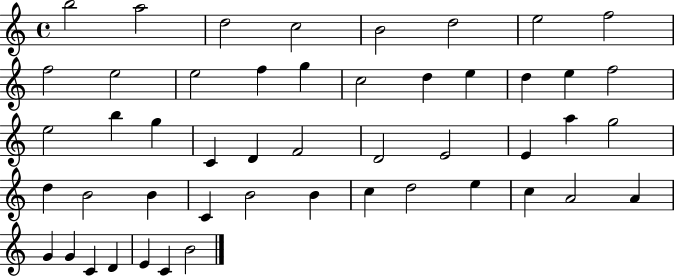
X:1
T:
M:C
L:1/8
K:C
b4 a4 | d4 c4 | B4 d4 | e4 f4 |
f4 e4 | e4 f2 g2 | c4 d2 e2 | d2 e2 f4 |
e4 b2 g2 | C2 D2 F4 | D4 E4 | E2 a2 g4 |
d2 B4 B2 | C2 B4 B2 | c2 d4 e2 | c2 A4 A2 |
G2 G2 C2 D2 | E2 C2 B4 |]